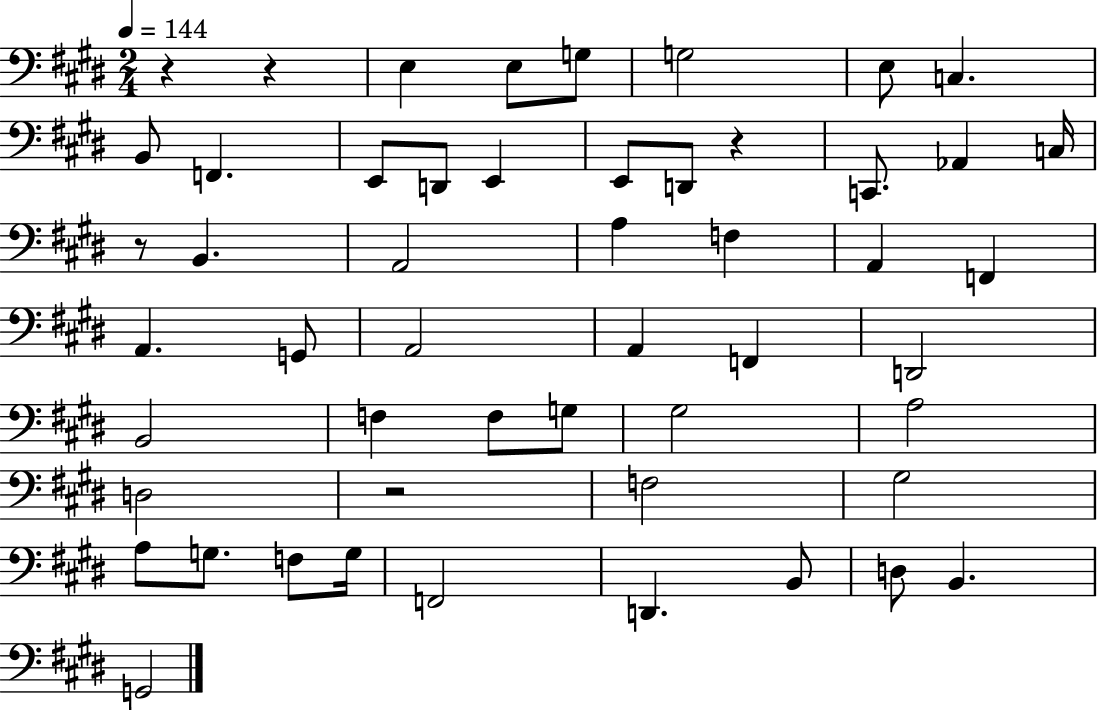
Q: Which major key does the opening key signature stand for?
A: E major